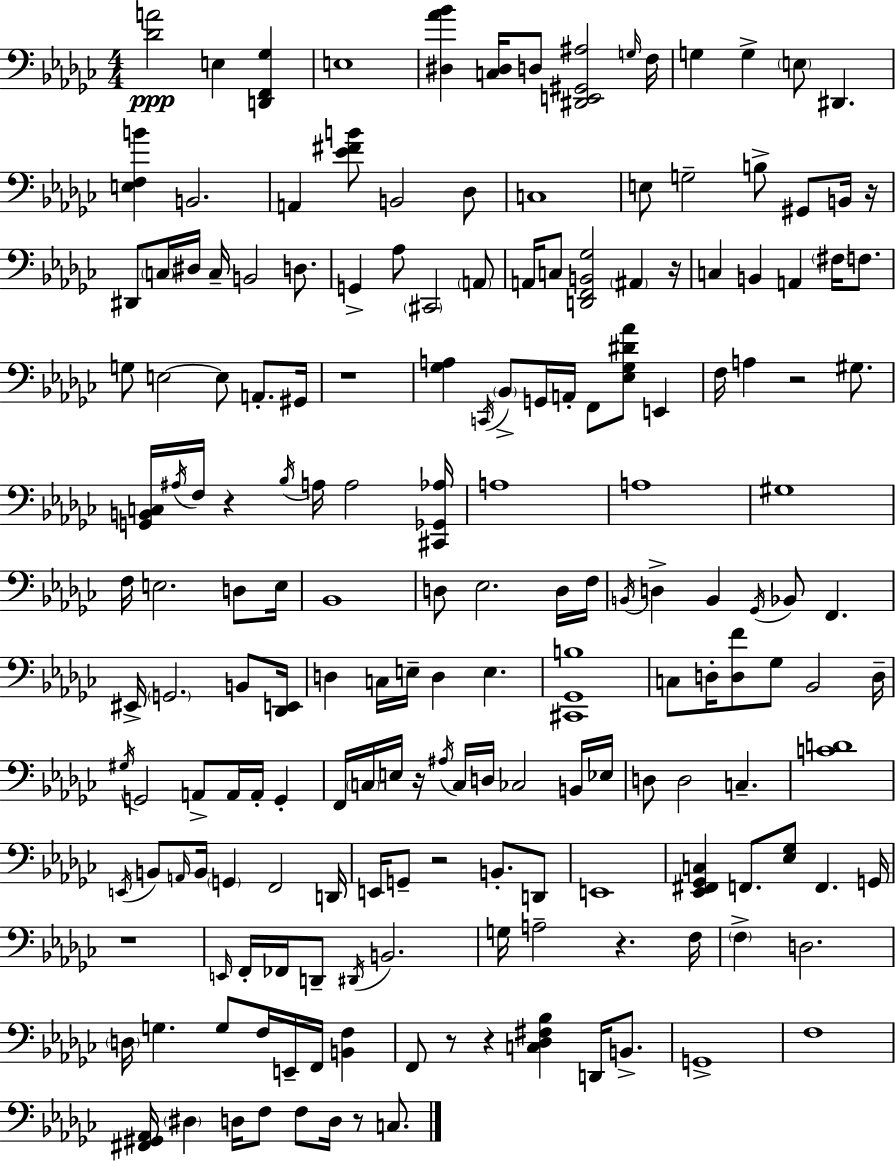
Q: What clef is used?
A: bass